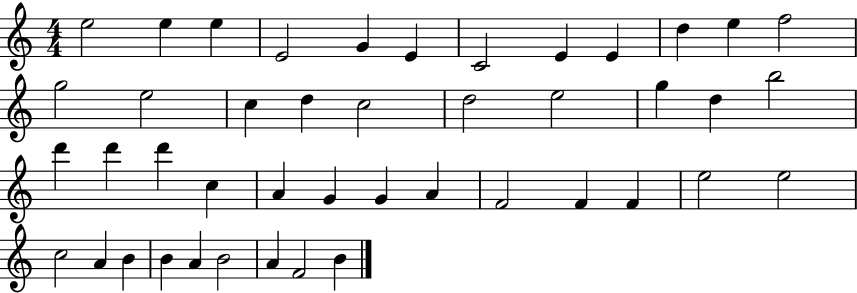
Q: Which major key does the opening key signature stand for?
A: C major